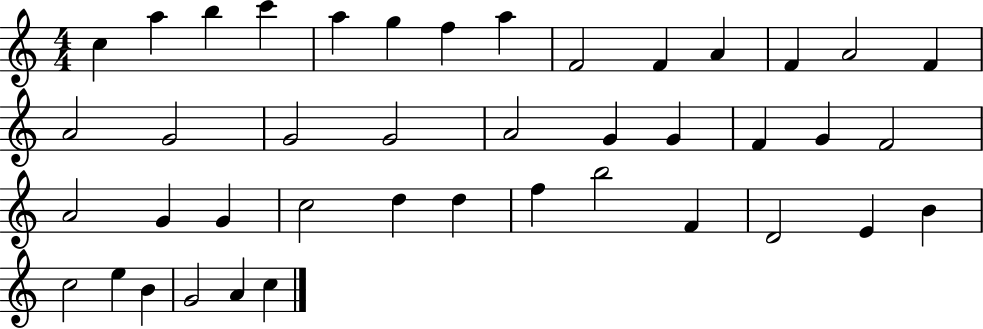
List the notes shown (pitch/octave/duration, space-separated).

C5/q A5/q B5/q C6/q A5/q G5/q F5/q A5/q F4/h F4/q A4/q F4/q A4/h F4/q A4/h G4/h G4/h G4/h A4/h G4/q G4/q F4/q G4/q F4/h A4/h G4/q G4/q C5/h D5/q D5/q F5/q B5/h F4/q D4/h E4/q B4/q C5/h E5/q B4/q G4/h A4/q C5/q